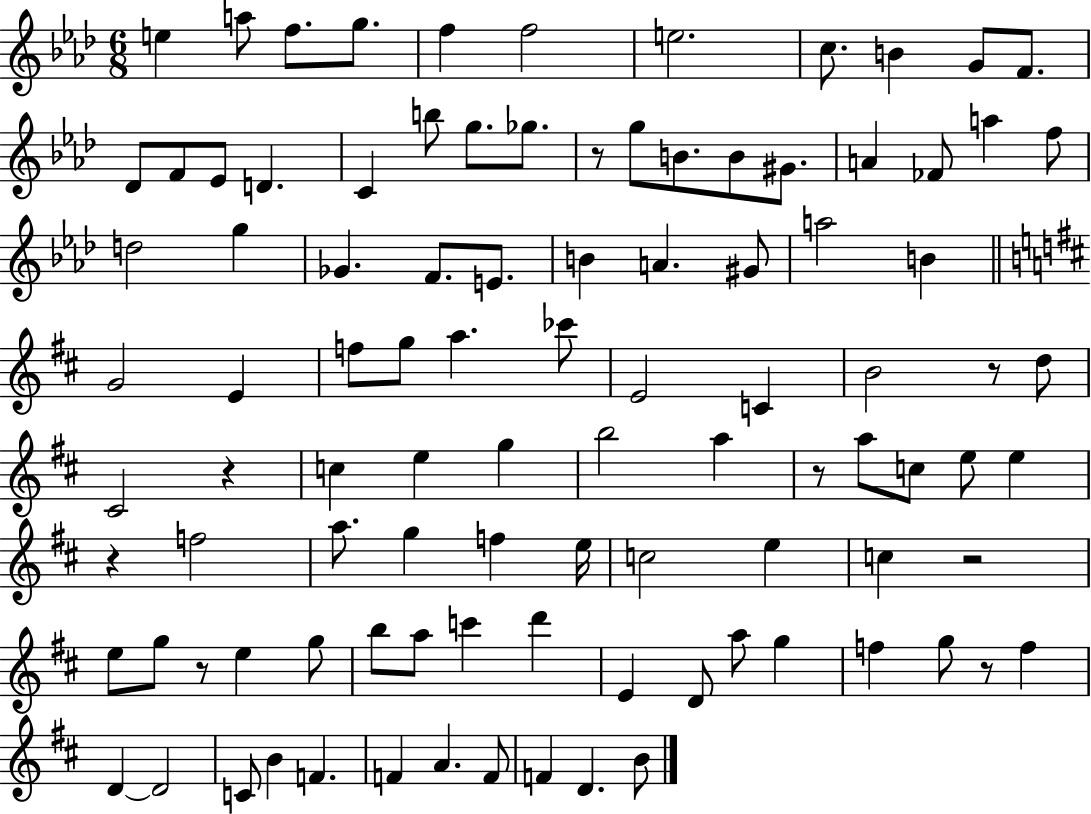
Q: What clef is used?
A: treble